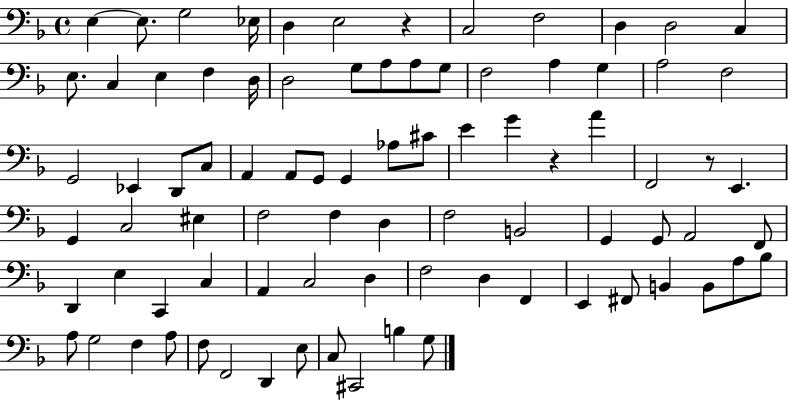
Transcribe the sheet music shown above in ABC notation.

X:1
T:
M:C
L:1/8
K:F clef=bass
E,2- E,3/2 G,4 _E,/2 | D,2 E,4 z2 | C,4 F,4 | D,2 D,4 C,2 |
E,3/2 C,2 E,2 F,2 D,/2 | D,4 G, A, A, G, | F,4 A,2 G,2 | A,4 F,4 |
G,,4 _E,,2 D,, C, | A,,2 A,, G,, G,,2 _A, ^C | E2 G2 z2 A2 | F,,4 z E,,3 |
G,,2 C,4 ^E,2 | F,4 F,2 D,2 | F,4 =B,,4 | G,,2 G,, A,,4 F,, |
D,,2 E,2 C,,2 C,2 | A,,2 C,4 D,2 | F,4 D,2 F,,2 | E,,2 ^F,, =B,,2 =B,, A, _B, |
A, G,4 F,2 A, | F, F,,4 D,,2 E, | C, ^C,,4 =B,2 G, |]